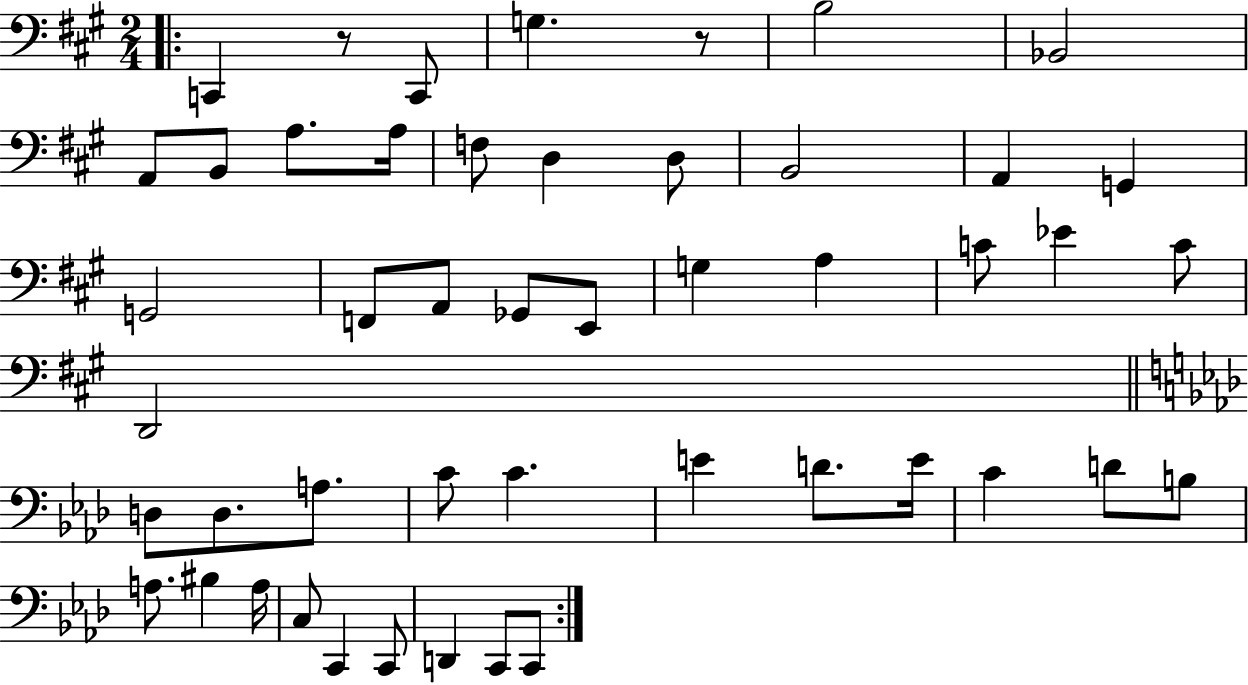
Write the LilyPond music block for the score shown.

{
  \clef bass
  \numericTimeSignature
  \time 2/4
  \key a \major
  \repeat volta 2 { \bar ".|:" c,4 r8 c,8 | g4. r8 | b2 | bes,2 | \break a,8 b,8 a8. a16 | f8 d4 d8 | b,2 | a,4 g,4 | \break g,2 | f,8 a,8 ges,8 e,8 | g4 a4 | c'8 ees'4 c'8 | \break d,2 | \bar "||" \break \key f \minor d8 d8. a8. | c'8 c'4. | e'4 d'8. e'16 | c'4 d'8 b8 | \break a8. bis4 a16 | c8 c,4 c,8 | d,4 c,8 c,8 | }
}